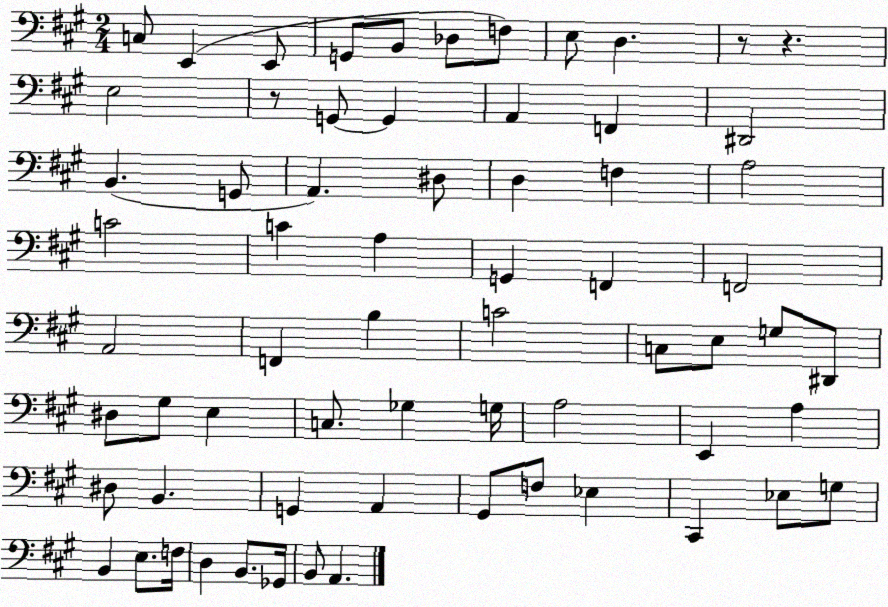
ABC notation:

X:1
T:
M:2/4
L:1/8
K:A clef=bass
=C, (E,,2 E,, | =G,, B,, _D, =F,) | E, D,3 | z z3 |
E,4 | z =G,,- =G,,2 | A,,2 =F,,2 | ^D,,4 |
(B,,3 =G,, | A,,3) ^D, | D,2 =F,2 | A,4 |
=C4 | =C2 A,2 | =G,,2 =F,,2 | =F,,4 |
A,,4 | =F,,2 B,2 | =C4 | =C, E, =G, ^D,, |
^D, G, E,2 | =C,3/2 _G,2 =G,/2 | A,4 | E,,2 A,2 |
^D, B,,3 | =G,,2 A,,2 | G,, =F, _E,2 | C,,2 _E, =G, |
B,,2 E,3/2 =F,/2 | D,2 B,,3/2 _G,,/2 | B,, A,,3 |]